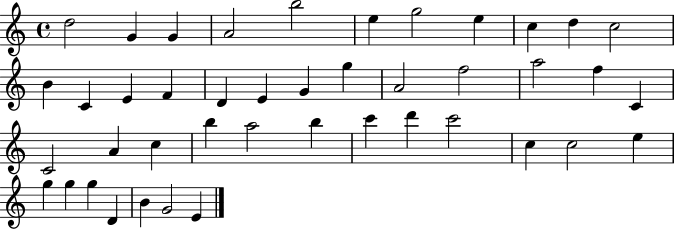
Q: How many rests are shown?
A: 0